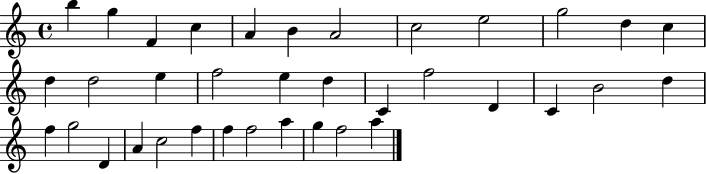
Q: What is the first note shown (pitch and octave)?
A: B5